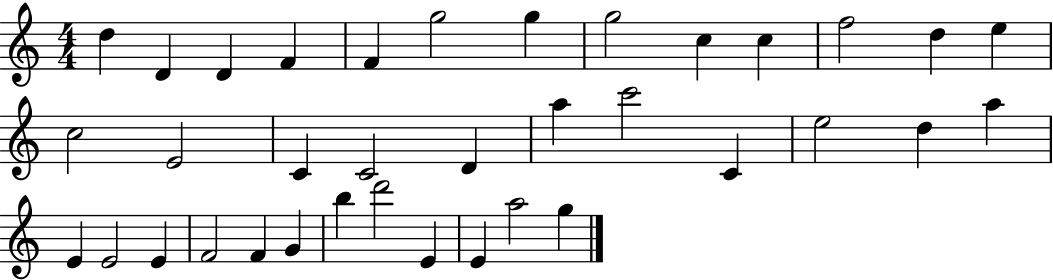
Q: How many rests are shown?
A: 0